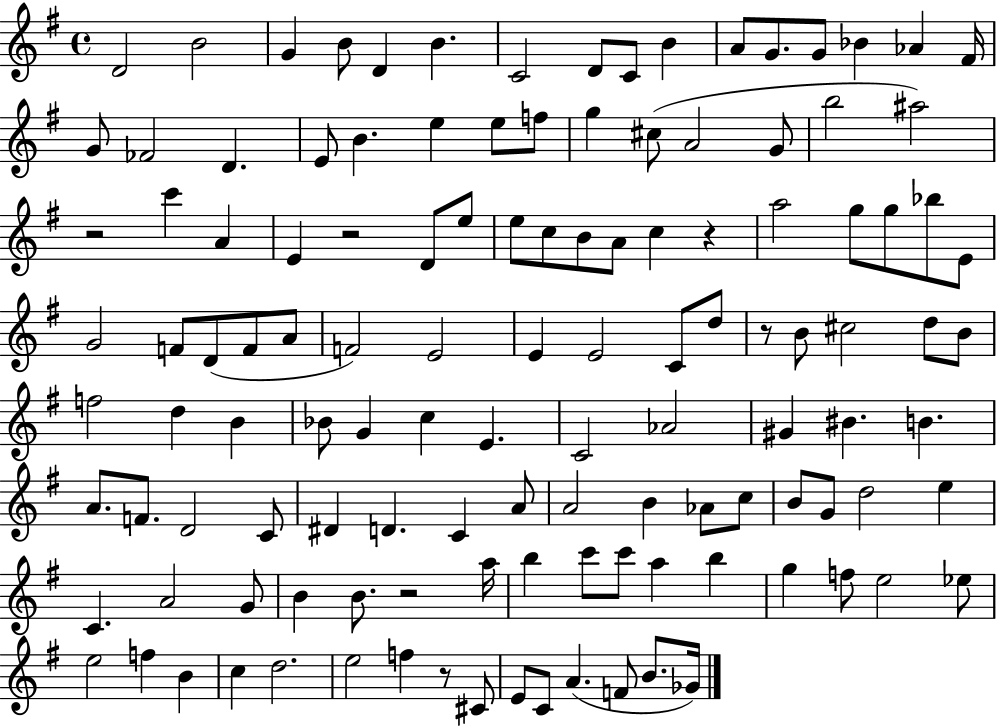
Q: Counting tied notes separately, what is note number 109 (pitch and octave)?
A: E5